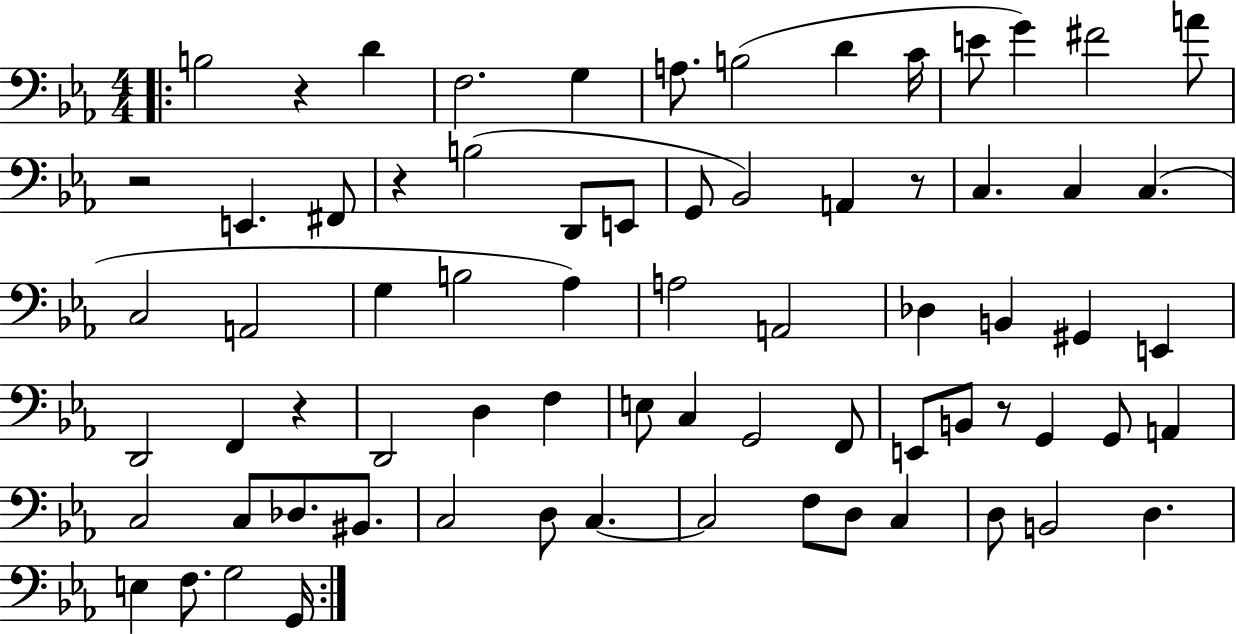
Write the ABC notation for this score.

X:1
T:
M:4/4
L:1/8
K:Eb clef=bass
|: =B,4 z2 D2 | F,6 G,2 | =A,3/2 (=B,4 D2 C/2 | =E G2) ^F4 =A |
z4 =E,,3 ^F,, | z2 (=B,4 D,, =E,, | G,, B,,4) =A,,2 z | C,3 C,2 (C,3 |
C,4 =A,,4 | G,2 =B,4 A,2) | =A,4 =A,,4 | _D,2 =B,,2 ^G,,2 =E,,2 |
D,,4 F,,2 z2 | D,,4 D,2 F,2 | =E, C,2 G,,4 F,, | =E,, =B,, z G,,2 G,, =A,,2 |
C,4 C, _D,3/2 ^B,,3/2 | C,4 D, C,3- | C,4 F, D, C,2 | D, =B,,4 D,3 |
=E,2 F,3/2 G,4 G,,/2 :|